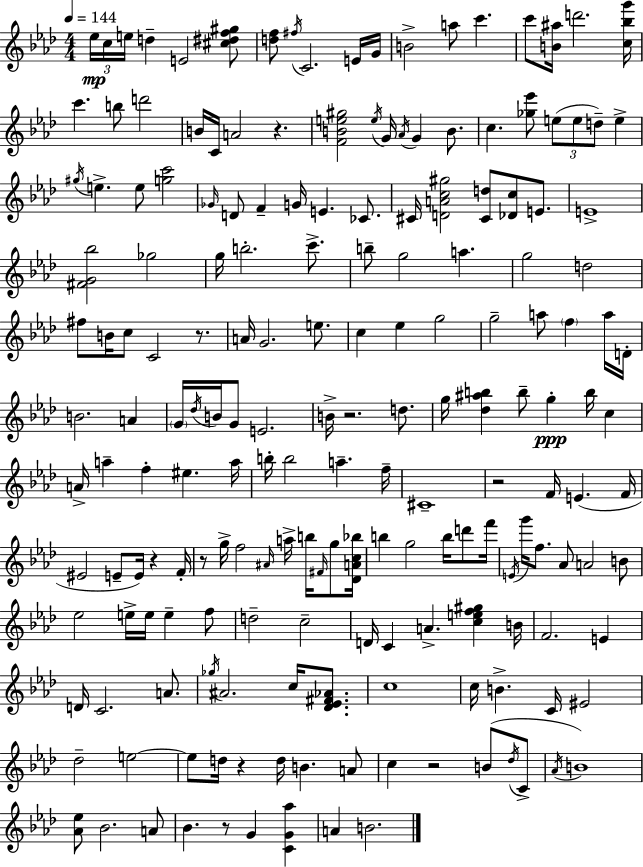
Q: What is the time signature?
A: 4/4